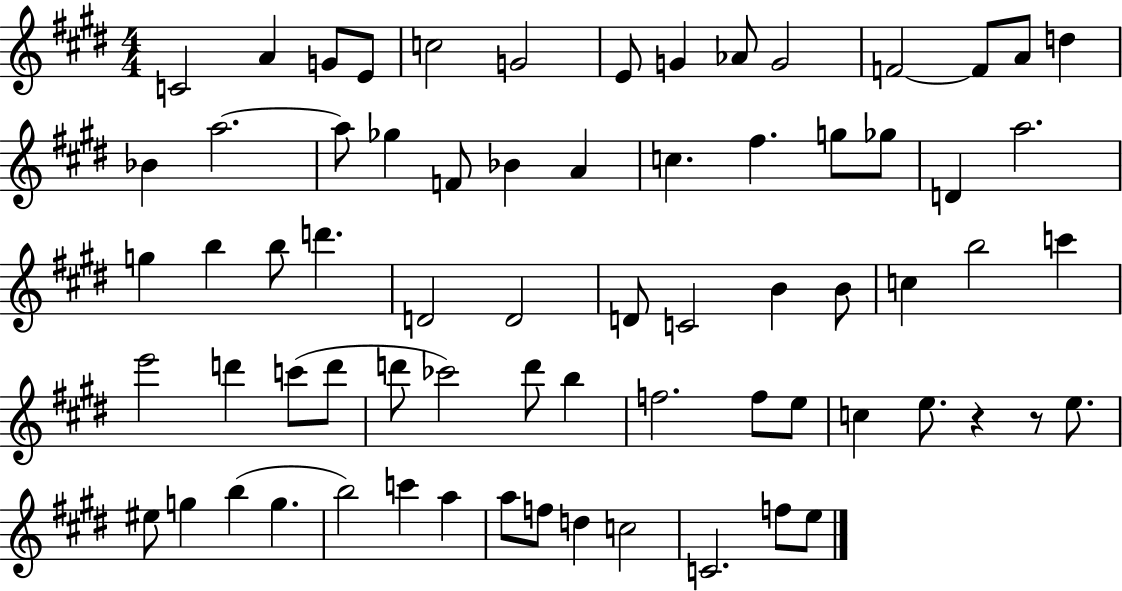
{
  \clef treble
  \numericTimeSignature
  \time 4/4
  \key e \major
  c'2 a'4 g'8 e'8 | c''2 g'2 | e'8 g'4 aes'8 g'2 | f'2~ f'8 a'8 d''4 | \break bes'4 a''2.~ | a''8 ges''4 f'8 bes'4 a'4 | c''4. fis''4. g''8 ges''8 | d'4 a''2. | \break g''4 b''4 b''8 d'''4. | d'2 d'2 | d'8 c'2 b'4 b'8 | c''4 b''2 c'''4 | \break e'''2 d'''4 c'''8( d'''8 | d'''8 ces'''2) d'''8 b''4 | f''2. f''8 e''8 | c''4 e''8. r4 r8 e''8. | \break eis''8 g''4 b''4( g''4. | b''2) c'''4 a''4 | a''8 f''8 d''4 c''2 | c'2. f''8 e''8 | \break \bar "|."
}